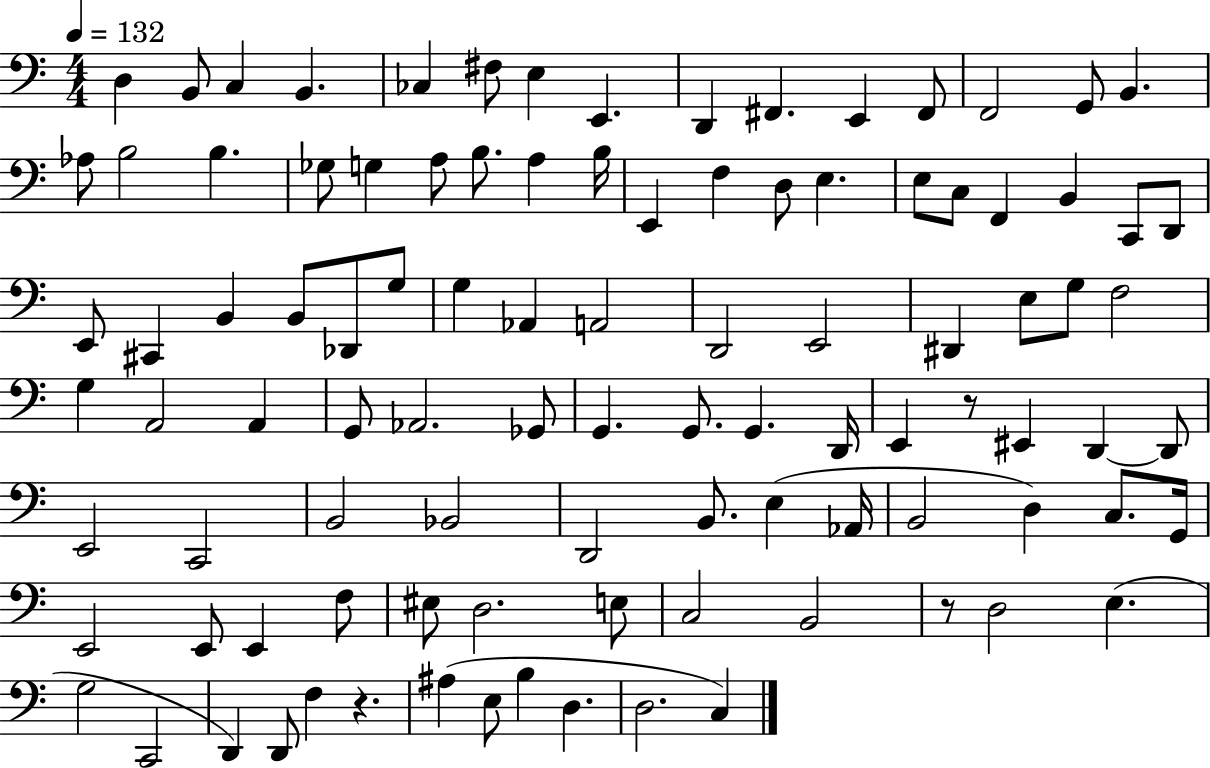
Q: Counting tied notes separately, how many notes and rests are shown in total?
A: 100